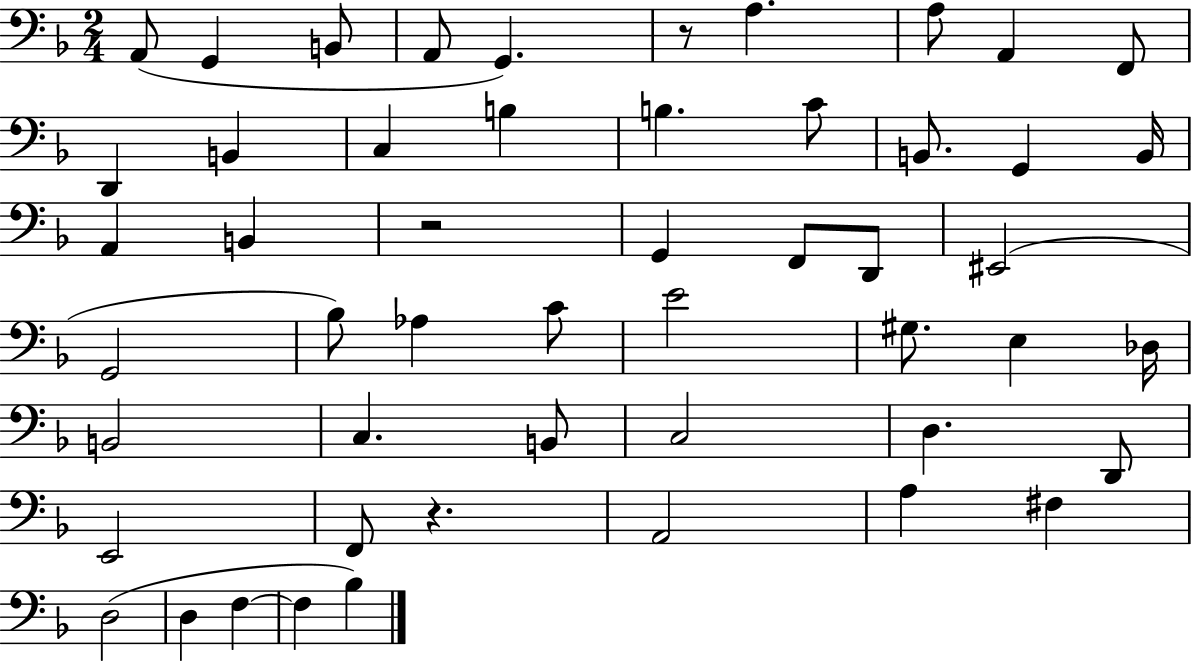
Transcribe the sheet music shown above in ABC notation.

X:1
T:
M:2/4
L:1/8
K:F clef=bass
(A,, G,,2 =B,, | A,, G,,3) | z A,3 | A, A,,2 F,, |
D,,2 =B,,2 | C,2 =B,2 | =B,3 C | =B,,3/2 G,,2 =B,,/2 |
A,,2 =B,,2 | z4 | G,,2 F,, D,, | (^E,,4 |
G,,4 | B,) _A,2 C | E4 | ^G,3/2 E,2 _D,/2 |
=B,,4 | C,3 =B,, | C,4 | D,3 D,, |
E,,4 | F,, z3 | A,,4 | A,2 ^F,2 |
(D,4 | D,2 F,2- | F,2 B,2) |]